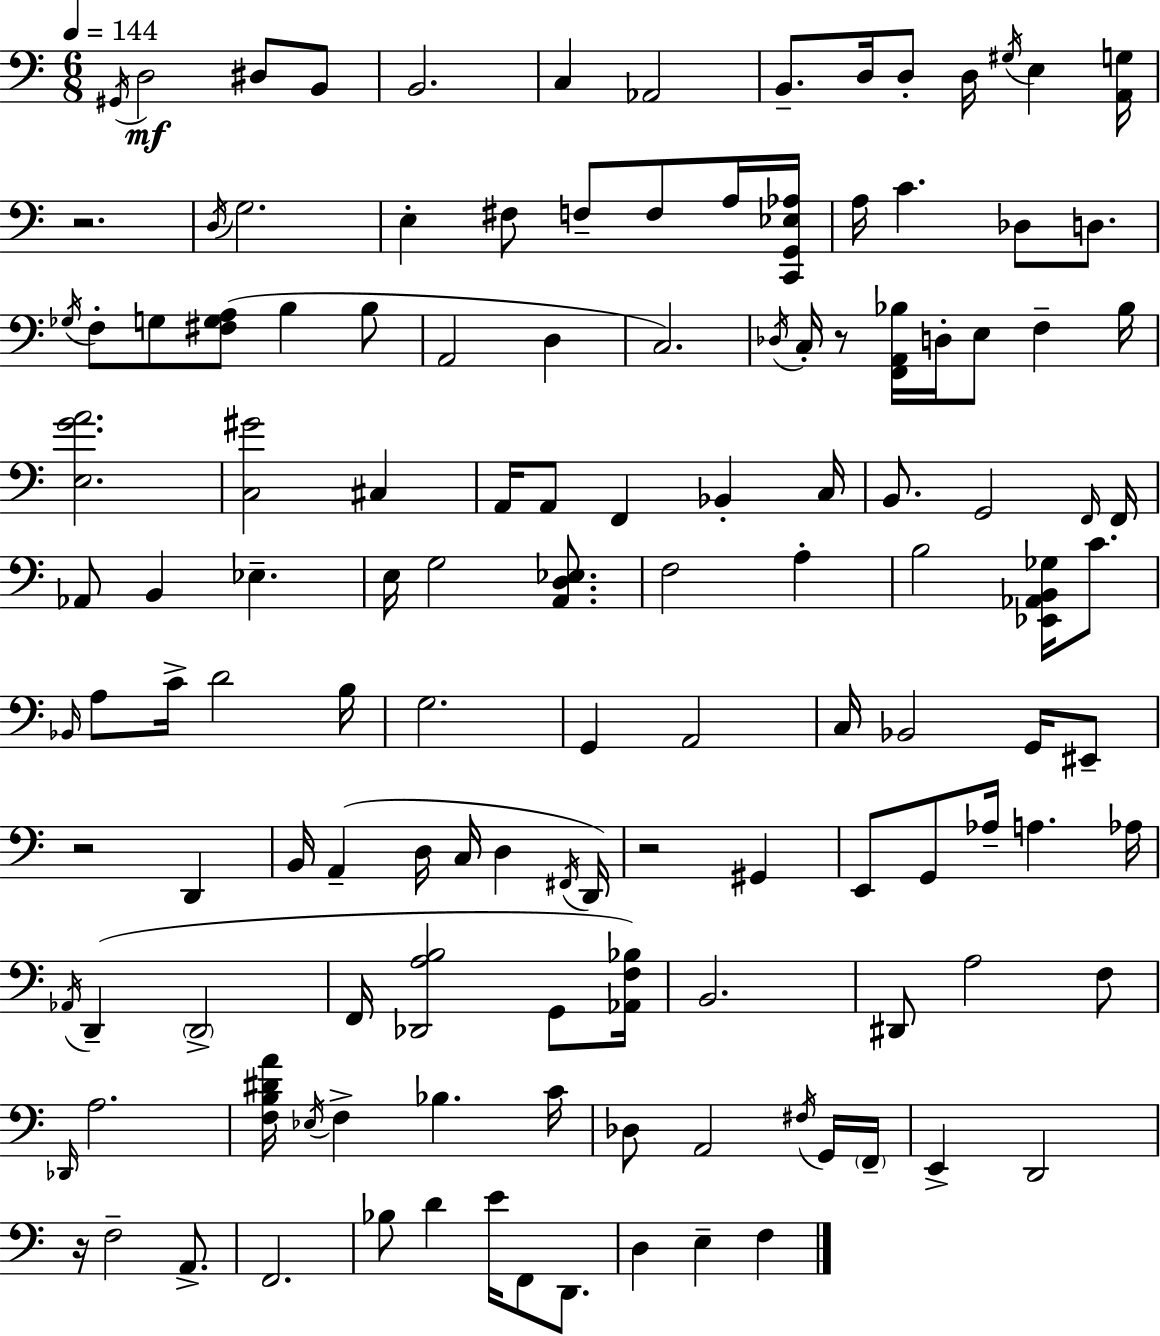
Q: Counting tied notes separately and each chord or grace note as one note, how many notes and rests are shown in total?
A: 132